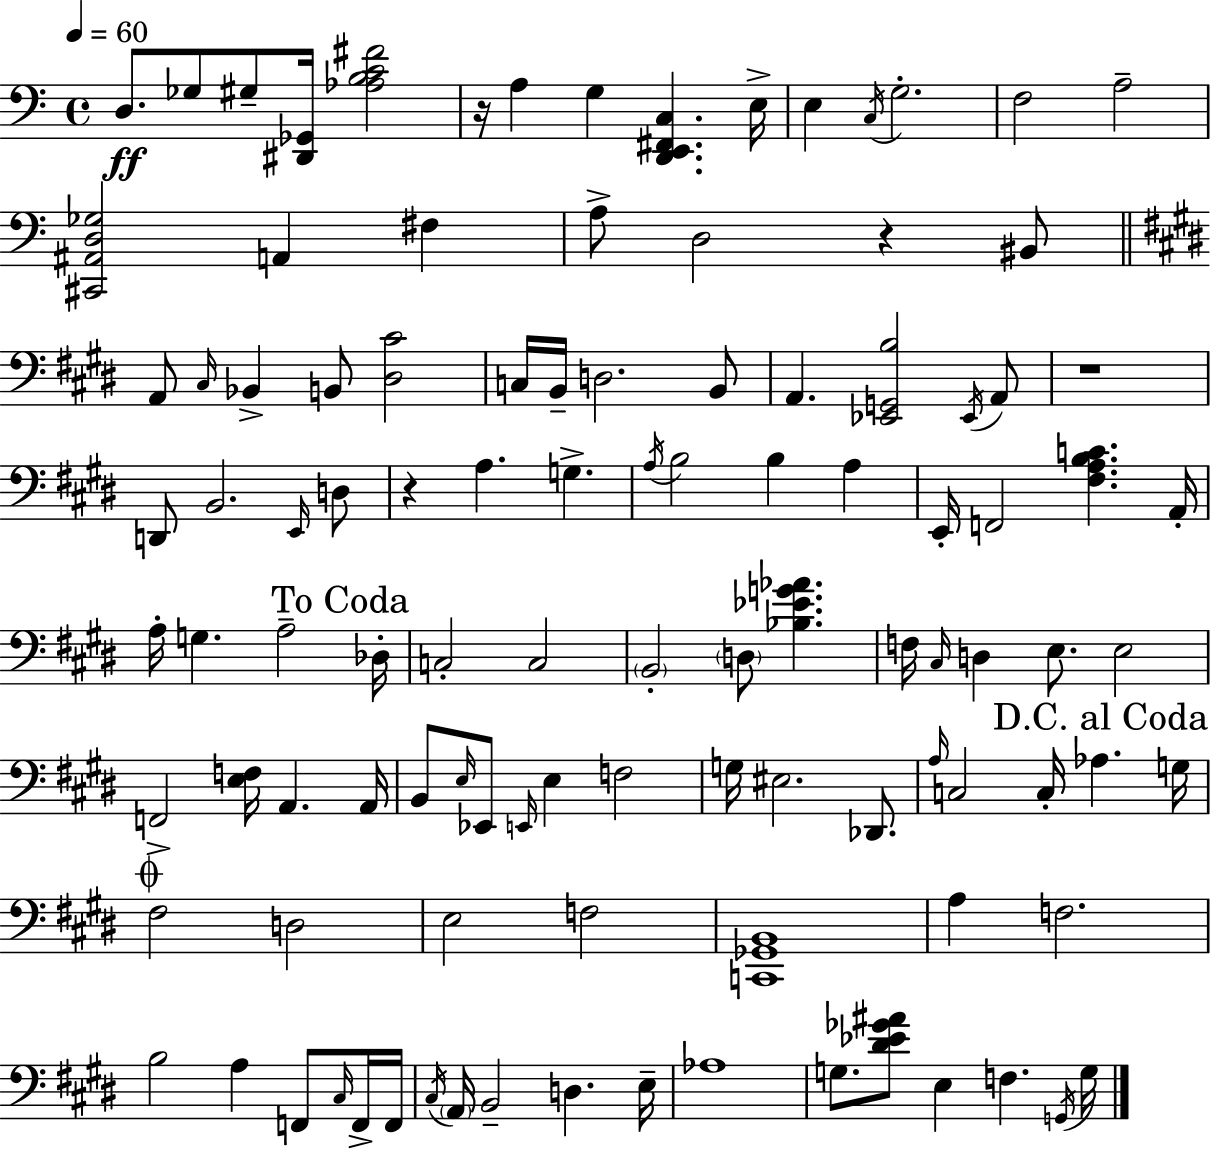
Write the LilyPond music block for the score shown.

{
  \clef bass
  \time 4/4
  \defaultTimeSignature
  \key c \major
  \tempo 4 = 60
  d8.\ff ges8 gis8-- <dis, ges,>16 <aes b c' fis'>2 | r16 a4 g4 <d, e, fis, c>4. e16-> | e4 \acciaccatura { c16 } g2.-. | f2 a2-- | \break <cis, ais, d ges>2 a,4 fis4 | a8-> d2 r4 bis,8 | \bar "||" \break \key e \major a,8 \grace { cis16 } bes,4-> b,8 <dis cis'>2 | c16 b,16-- d2. b,8 | a,4. <ees, g, b>2 \acciaccatura { ees,16 } a,8 | r1 | \break d,8 b,2. \grace { e,16 } d8 | r4 a4. g4.-> | \acciaccatura { a16 } b2 b4 a4 | e,16-. f,2 <fis a b c'>4. a,16-. | \break a16-. g4. a2-- des16-. | \once \override Score.RehearsalMark.break-visibility = #begin-of-line-invisible \once \override Score.RehearsalMark.self-alignment-X = #RIGHT \mark "To Coda" c2-. c2 | \parenthesize b,2-. \parenthesize d8 <bes ees' g' aes'>4. | f16 \grace { cis16 } d4 e8. e2 | \break f,2-> <e f>16 a,4. a,16 | b,8 \grace { e16 } ees,8 \grace { e,16 } e4 f2 | g16 eis2. des,8. | \grace { a16 } c2 c16-. aes4. g16 | \break \once \override Score.RehearsalMark.break-visibility = #begin-of-line-invisible \once \override Score.RehearsalMark.self-alignment-X = #RIGHT \mark "D.C. al Coda" <>^\markup { \musicglyph "scripts.coda" } fis2 d2 | e2 f2 | <c, ges, b,>1 | a4 f2. | \break b2 a4 f,8 \grace { cis16 } f,16-> f,16 | \acciaccatura { cis16 } \parenthesize a,16 b,2-- d4. e16-- | aes1 | g8. <dis' ees' ges' ais'>8 e4 f4. \acciaccatura { g,16 } g16 | \break \bar "|."
}